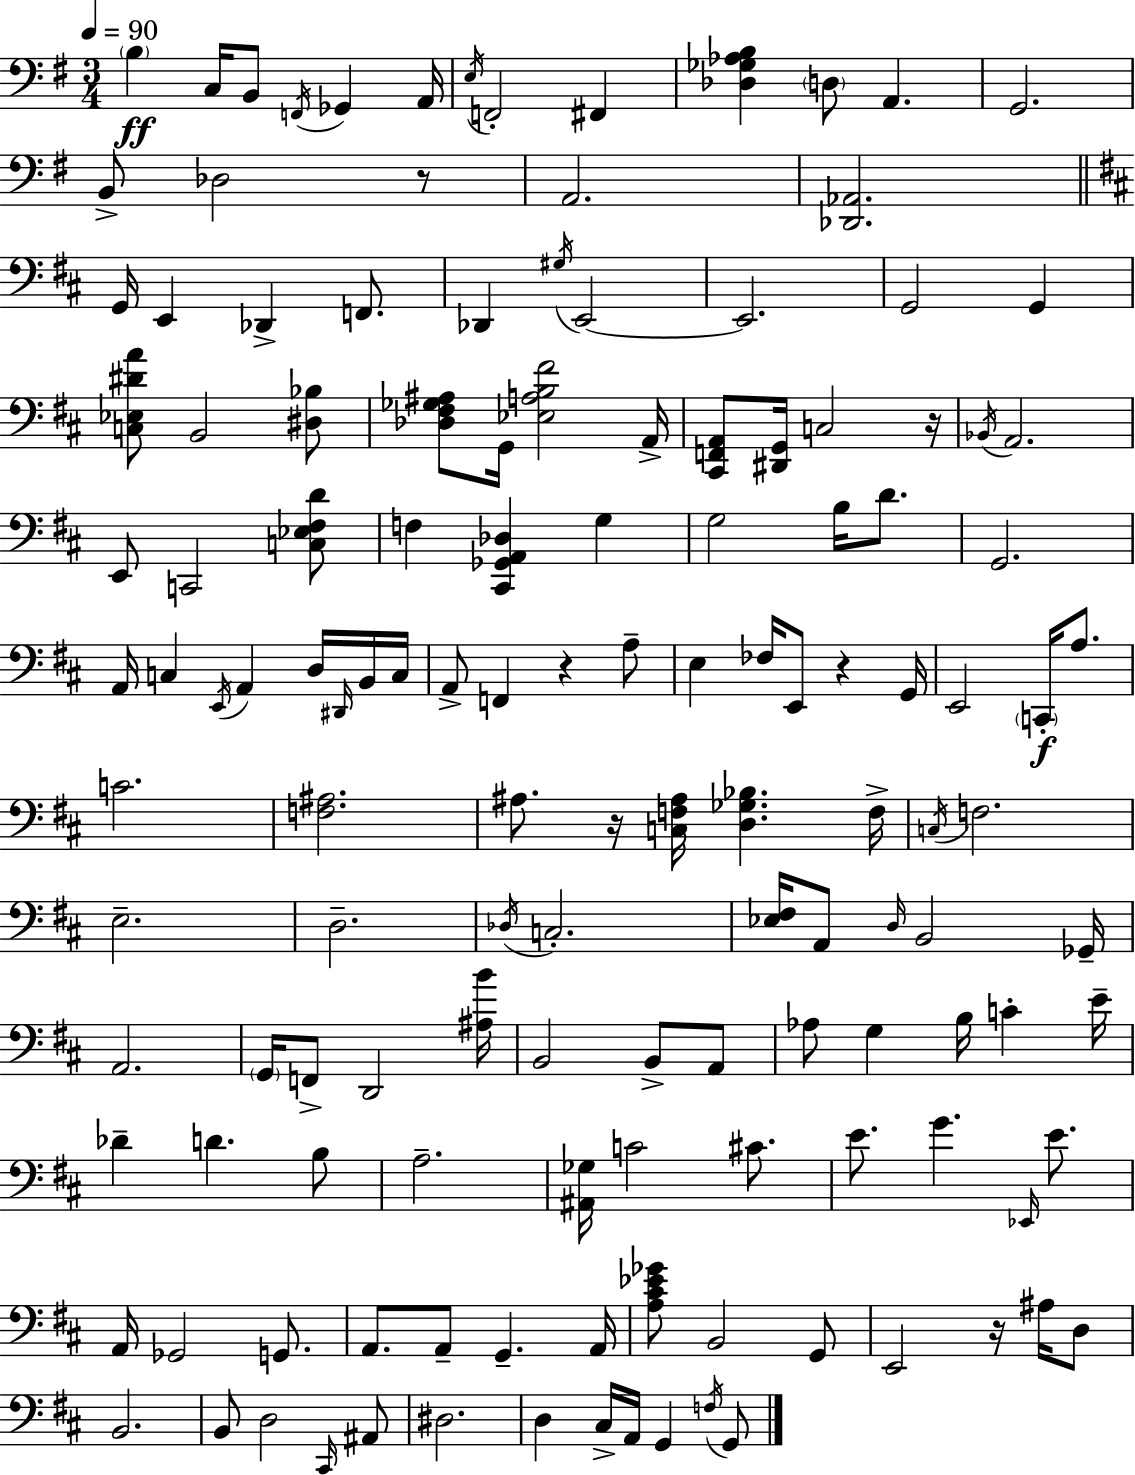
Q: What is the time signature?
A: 3/4